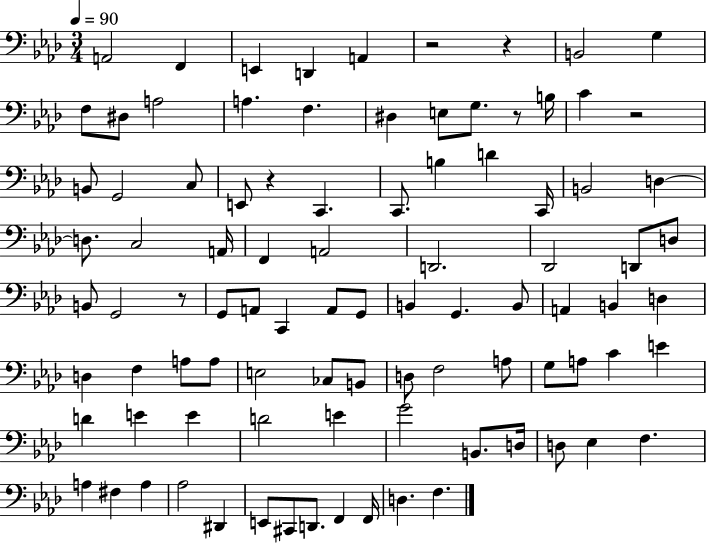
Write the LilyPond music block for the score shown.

{
  \clef bass
  \numericTimeSignature
  \time 3/4
  \key aes \major
  \tempo 4 = 90
  a,2 f,4 | e,4 d,4 a,4 | r2 r4 | b,2 g4 | \break f8 dis8 a2 | a4. f4. | dis4 e8 g8. r8 b16 | c'4 r2 | \break b,8 g,2 c8 | e,8 r4 c,4. | c,8. b4 d'4 c,16 | b,2 d4~ | \break d8. c2 a,16 | f,4 a,2 | d,2. | des,2 d,8 d8 | \break b,8 g,2 r8 | g,8 a,8 c,4 a,8 g,8 | b,4 g,4. b,8 | a,4 b,4 d4 | \break d4 f4 a8 a8 | e2 ces8 b,8 | d8 f2 a8 | g8 a8 c'4 e'4 | \break d'4 e'4 e'4 | d'2 e'4 | g'2 b,8. d16 | d8 ees4 f4. | \break a4 fis4 a4 | aes2 dis,4 | e,8 cis,8 d,8. f,4 f,16 | d4. f4. | \break \bar "|."
}